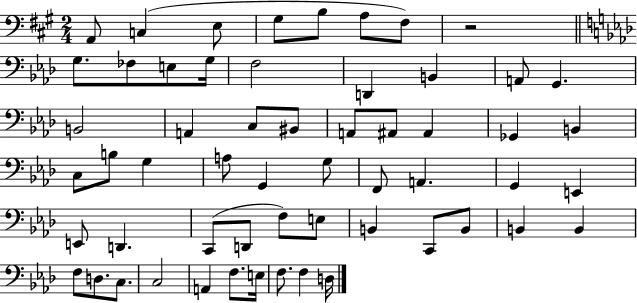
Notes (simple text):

A2/e C3/q E3/e G#3/e B3/e A3/e F#3/e R/h G3/e. Fb3/e E3/e G3/s F3/h D2/q B2/q A2/e G2/q. B2/h A2/q C3/e B#2/e A2/e A#2/e A#2/q Gb2/q B2/q C3/e B3/e G3/q A3/e G2/q G3/e F2/e A2/q. G2/q E2/q E2/e D2/q. C2/e D2/e F3/e E3/e B2/q C2/e B2/e B2/q B2/q F3/e D3/e. C3/e. C3/h A2/q F3/e. E3/s F3/e. F3/q D3/s